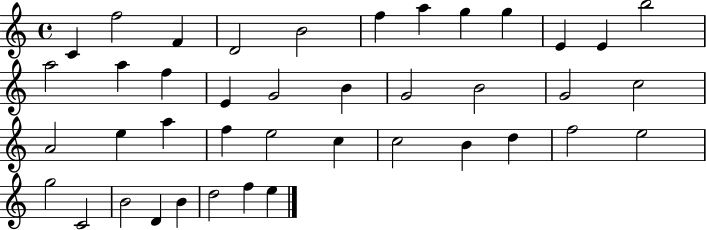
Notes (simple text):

C4/q F5/h F4/q D4/h B4/h F5/q A5/q G5/q G5/q E4/q E4/q B5/h A5/h A5/q F5/q E4/q G4/h B4/q G4/h B4/h G4/h C5/h A4/h E5/q A5/q F5/q E5/h C5/q C5/h B4/q D5/q F5/h E5/h G5/h C4/h B4/h D4/q B4/q D5/h F5/q E5/q